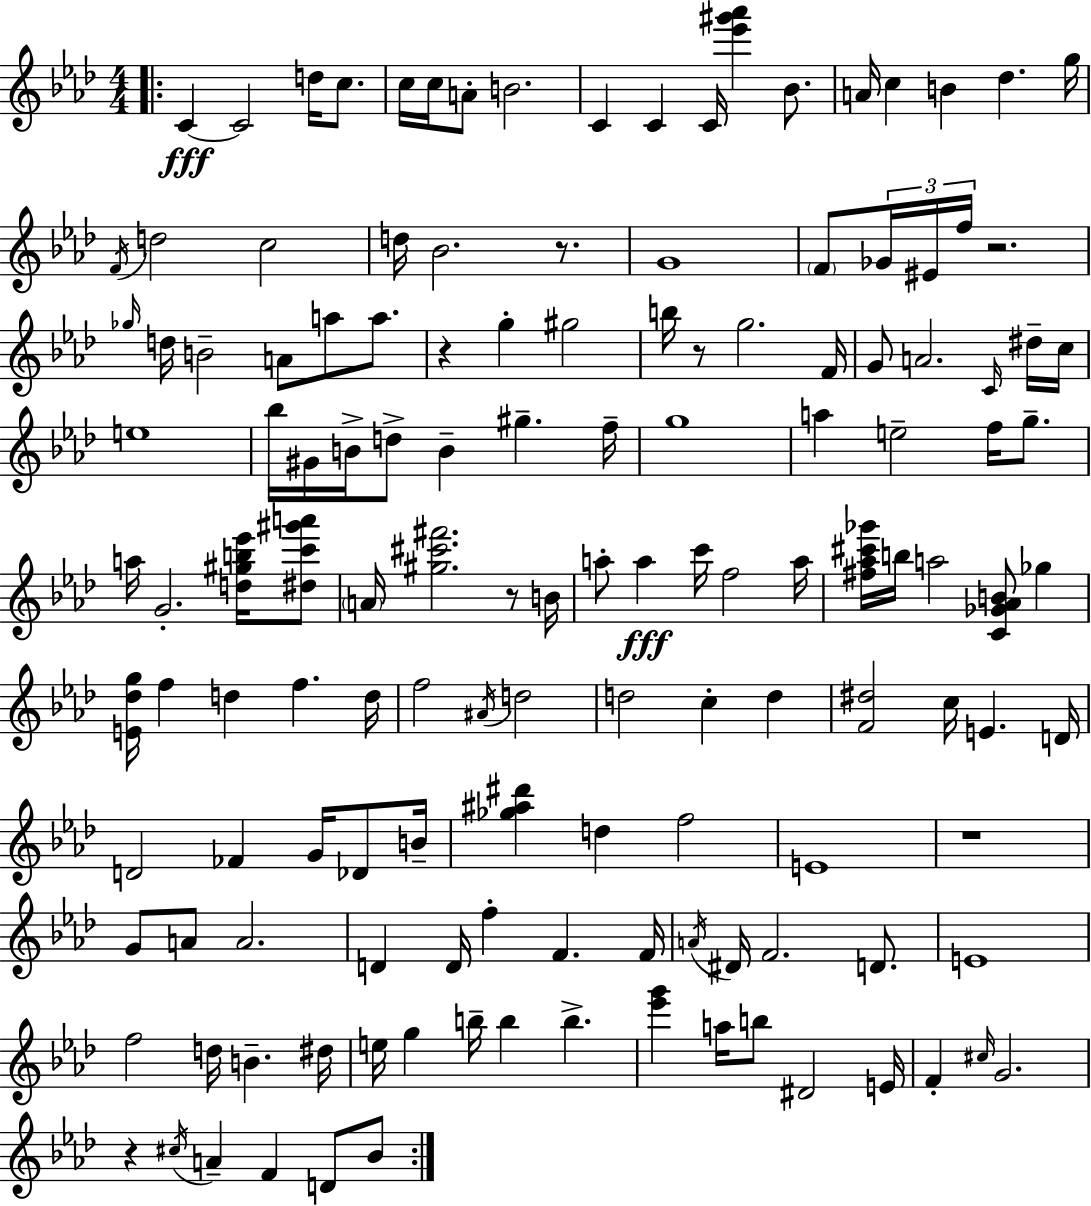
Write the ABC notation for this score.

X:1
T:
M:4/4
L:1/8
K:Fm
|: !fff!C2- C4 =d/2 c3/2 | c/2 c/2 .=A =B6 | C2 C2 C/2 [e'^g'a']2 B3/2 | =A/2 c2 =B2 d3 g/2 |
{/F/2} =d4 c4 | =d/2 B6 z3/2 | G8 | F (3_G/2 ^E/2 f/2 z6 |
{_g/2} =d/2 !tenuto!=B4 =A =a =a3/2 | z2 .g2 ^g4 | =b/2 z g6 F/2 | G =A6 {C/2} !tenuto!^d/2 c/2 |
=e8 | b/2 ^G/2 !accent!=B/2 !accent!=d !tenuto!=B2 !tenuto!^g3 !tenuto!f/2 | g8 | =a2 !tenuto!=e4 f/2 !tenuto!g3/2 |
=a/2 .G6 [=d^g=be']/2 [^dc'^g'=a'] | =A/2 [^g^c'^f']6 z =B/2 | .=a !fff!=a2 c'/2 f4 =a/2 | [^fa^c'_g']/2 =b/2 =a4 [=C_G_A=B] _g2 |
[=Edg]/2 f2 =d2 f3 =d/2 | f4 {/^A/2} =d4 | =d4 .c2 =d2 | [F^d]4 c/2 =E3 =D/2 |
=D4 _F2 G/2 _D !tenuto!=B/2 | [_g^a^d']2 =d2 f4 | =E8 | z8 |
G =A =A6 | =D2 =D/2 .f2 F3 F/2 | {/=A/2} ^D/2 F6 =D3/2 | =E8 |
f4 =d/2 !tenuto!=B3 ^d/2 | =e/2 g2 !tenuto!=b/2 =b2 !accent!=b3 | [e'g']2 =a/2 =b ^D4 =E/2 | .F2 {^c/2} G6 |
z2 {/^c/2} !tenuto!=A2 F2 =D B :|